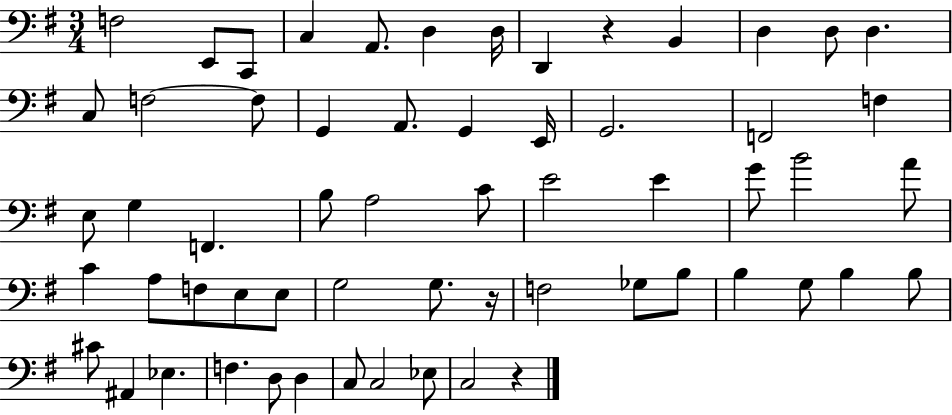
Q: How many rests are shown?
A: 3